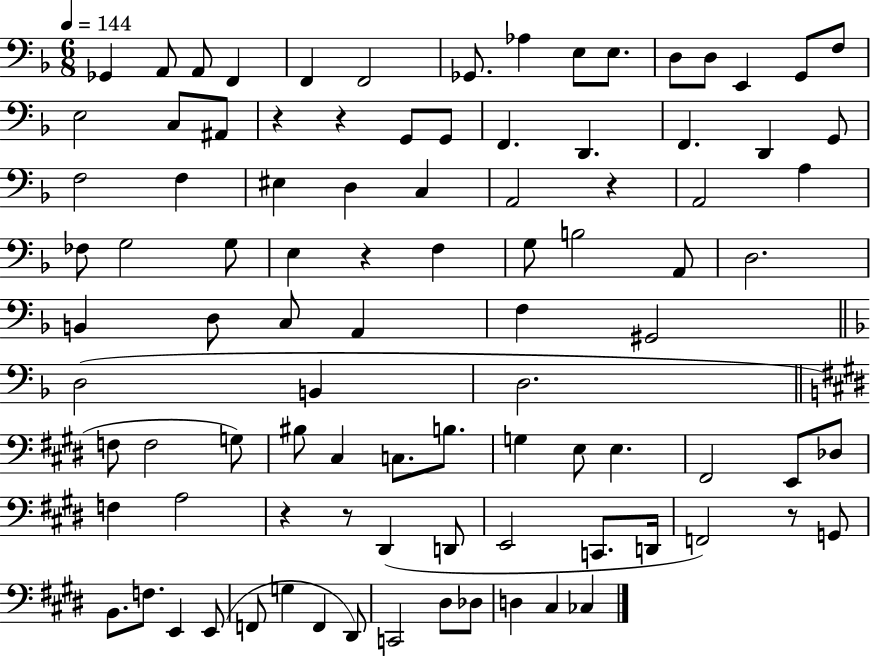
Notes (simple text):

Gb2/q A2/e A2/e F2/q F2/q F2/h Gb2/e. Ab3/q E3/e E3/e. D3/e D3/e E2/q G2/e F3/e E3/h C3/e A#2/e R/q R/q G2/e G2/e F2/q. D2/q. F2/q. D2/q G2/e F3/h F3/q E#3/q D3/q C3/q A2/h R/q A2/h A3/q Fb3/e G3/h G3/e E3/q R/q F3/q G3/e B3/h A2/e D3/h. B2/q D3/e C3/e A2/q F3/q G#2/h D3/h B2/q D3/h. F3/e F3/h G3/e B#3/e C#3/q C3/e. B3/e. G3/q E3/e E3/q. F#2/h E2/e Db3/e F3/q A3/h R/q R/e D#2/q D2/e E2/h C2/e. D2/s F2/h R/e G2/e B2/e. F3/e. E2/q E2/e F2/e G3/q F2/q D#2/e C2/h D#3/e Db3/e D3/q C#3/q Cb3/q